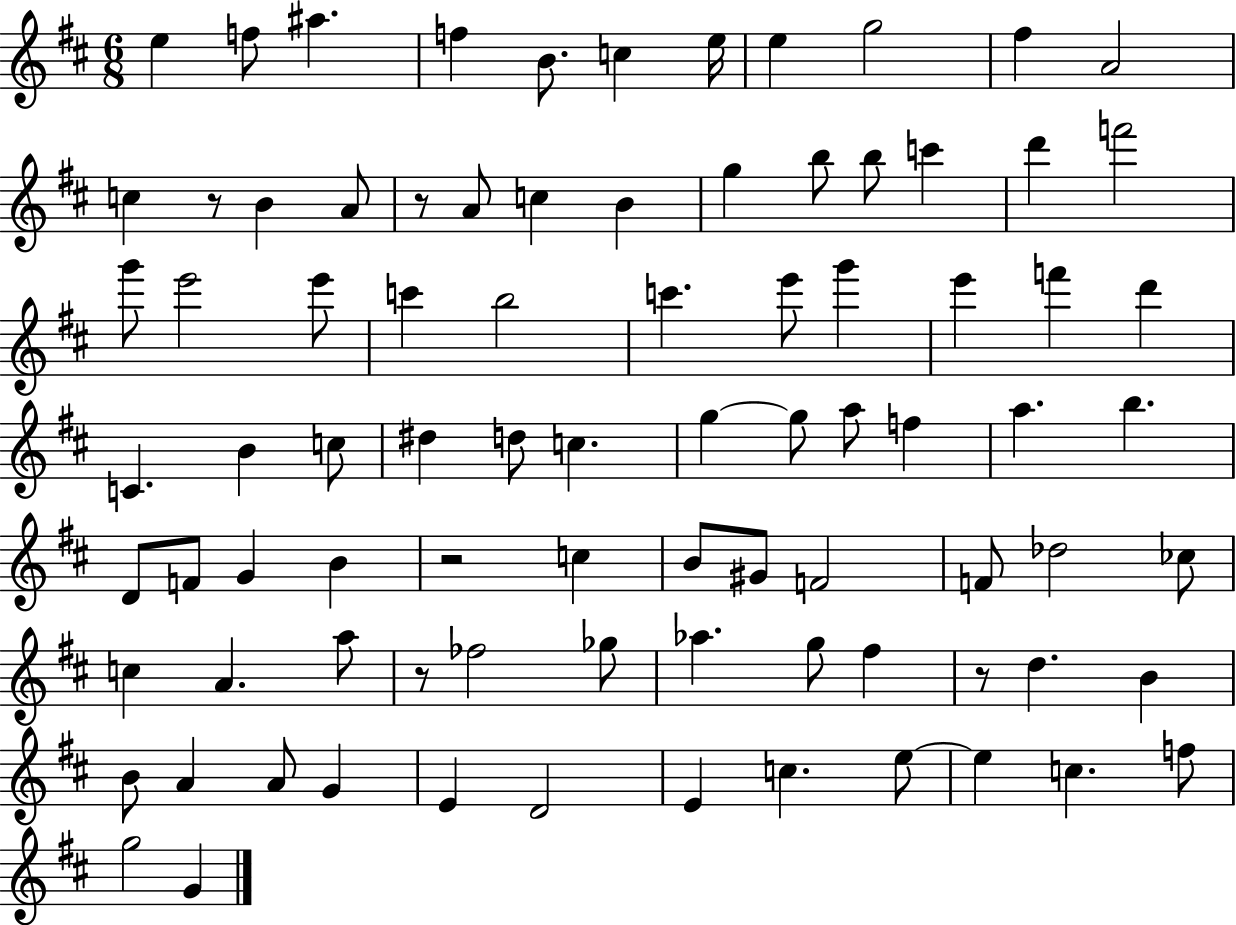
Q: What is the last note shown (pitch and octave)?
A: G4